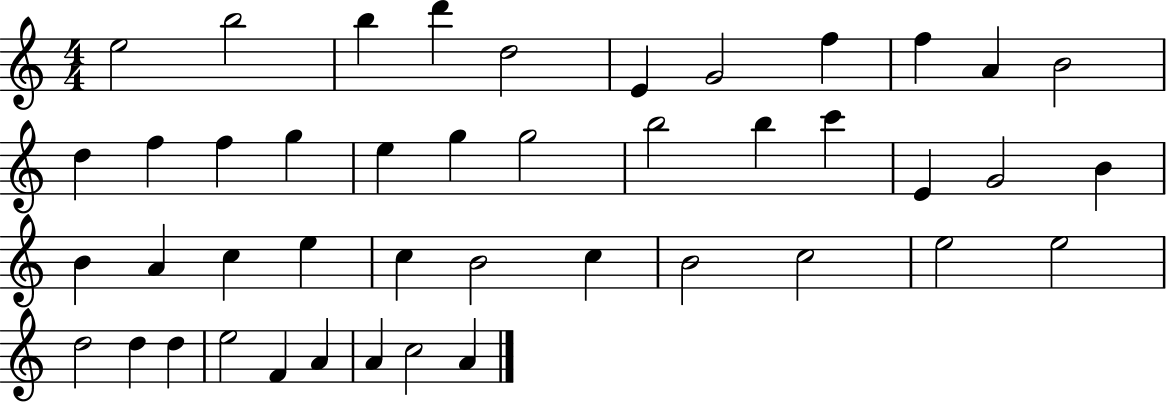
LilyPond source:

{
  \clef treble
  \numericTimeSignature
  \time 4/4
  \key c \major
  e''2 b''2 | b''4 d'''4 d''2 | e'4 g'2 f''4 | f''4 a'4 b'2 | \break d''4 f''4 f''4 g''4 | e''4 g''4 g''2 | b''2 b''4 c'''4 | e'4 g'2 b'4 | \break b'4 a'4 c''4 e''4 | c''4 b'2 c''4 | b'2 c''2 | e''2 e''2 | \break d''2 d''4 d''4 | e''2 f'4 a'4 | a'4 c''2 a'4 | \bar "|."
}